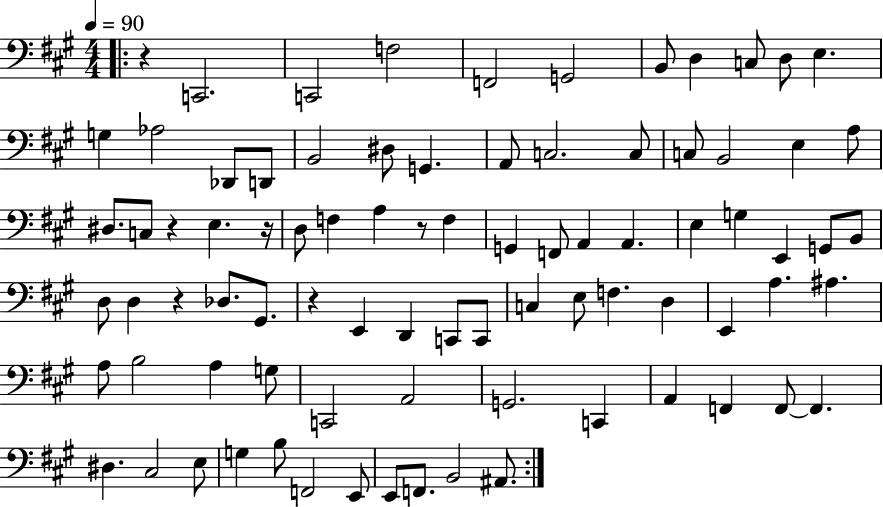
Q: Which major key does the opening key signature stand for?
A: A major